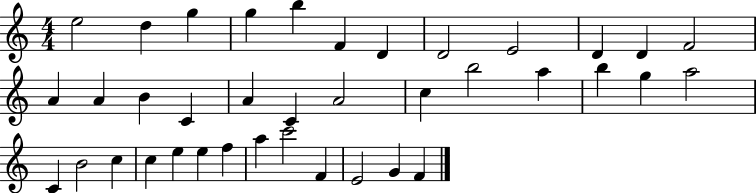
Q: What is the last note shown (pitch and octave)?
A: F4